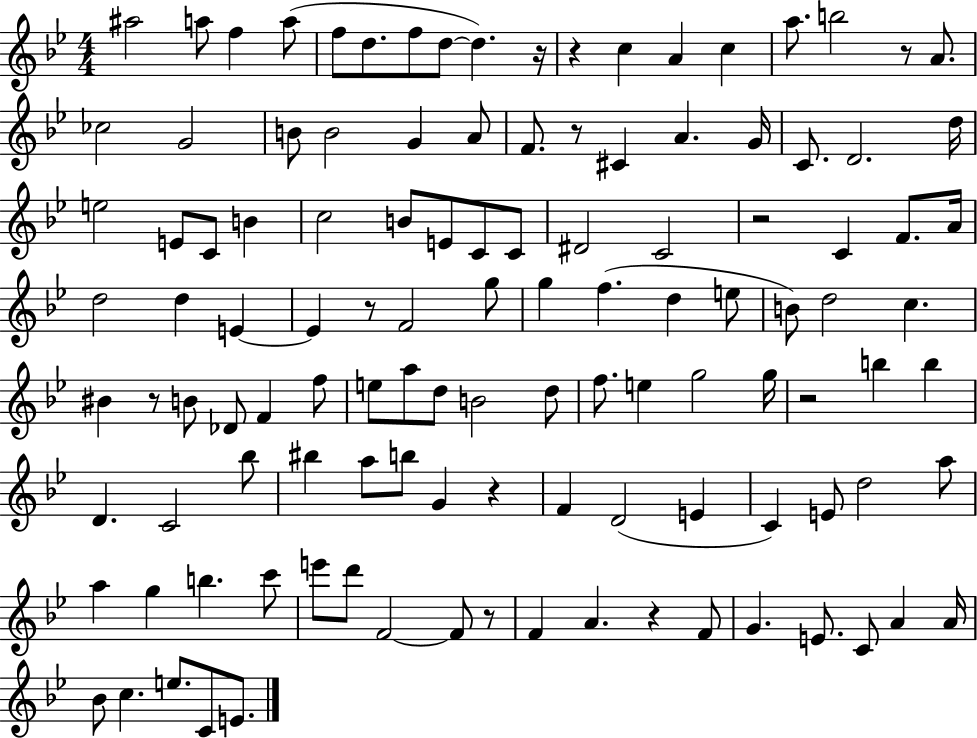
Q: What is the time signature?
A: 4/4